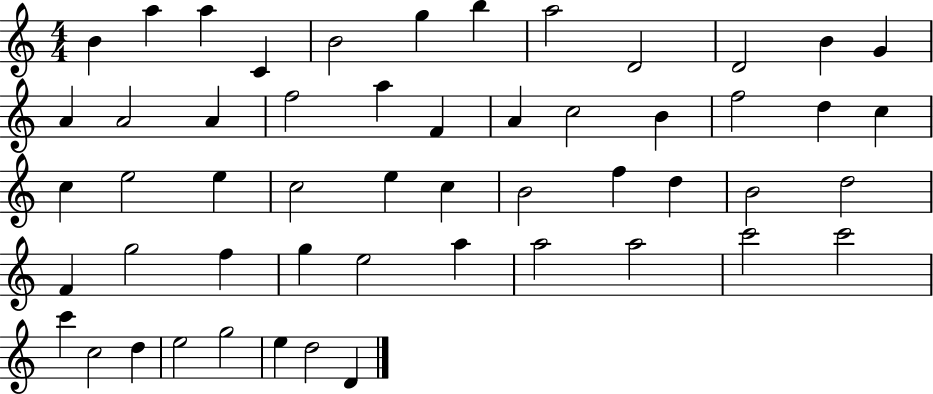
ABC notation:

X:1
T:
M:4/4
L:1/8
K:C
B2 a2 a2 C2 | B4 g2 b2 | a4 D4 | D4 B2 G2 |
A2 A4 A2 | f4 a2 F2 | A2 c4 B2 | f4 d2 c2 |
c2 e4 e2 | c4 e2 c2 | B4 f2 d2 | B4 d4 |
F2 g4 f2 | g2 e4 a2 | a4 a4 | c'4 c'4 |
c'2 c4 d2 | e4 g4 | e2 d4 D2 |]